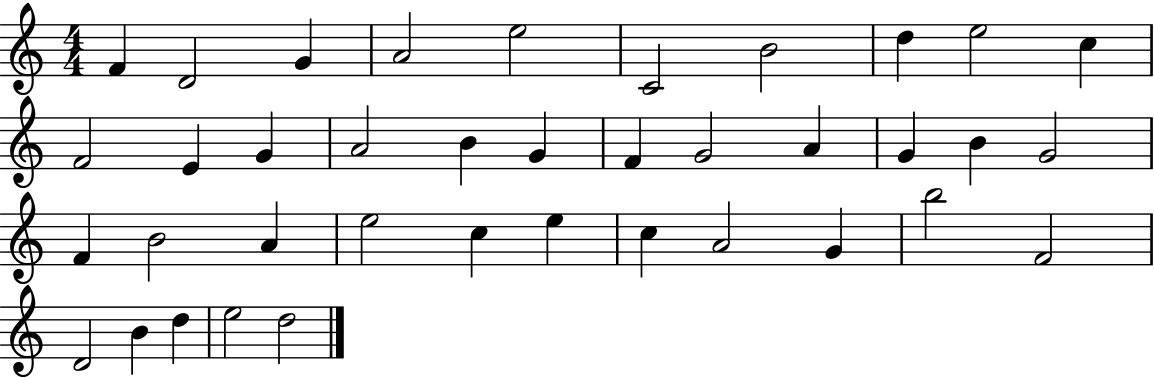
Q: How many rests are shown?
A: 0